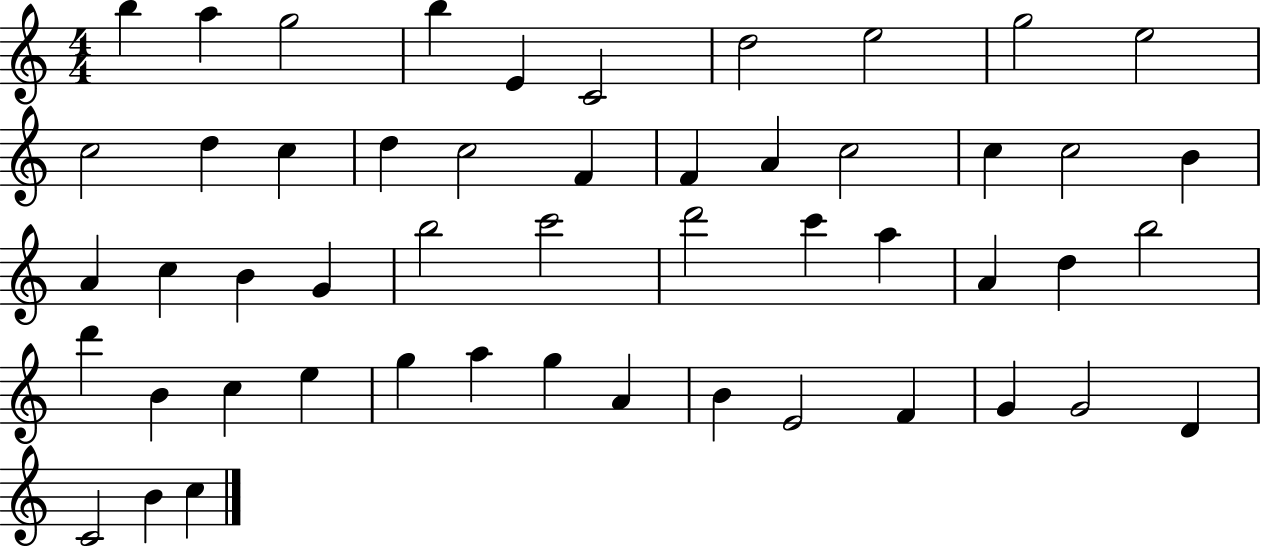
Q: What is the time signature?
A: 4/4